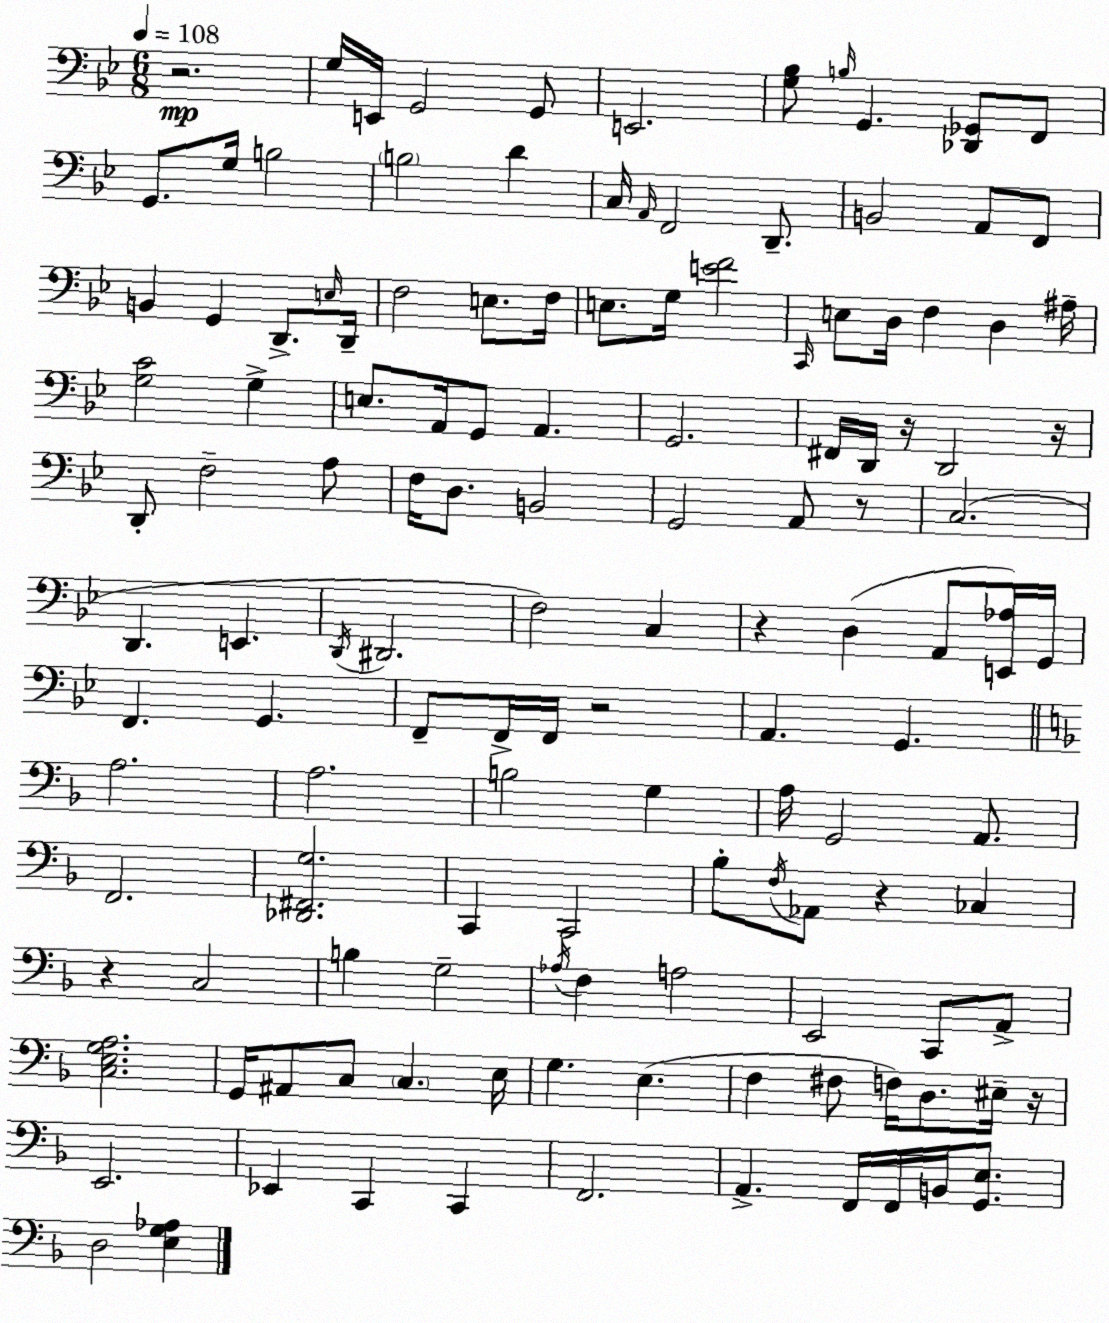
X:1
T:
M:6/8
L:1/8
Q:1/4=108
K:Gm clef=bass
!mp!z6 | G,/2 =E,,/2 G,,4 G,, | =E,,6 | [G,B,] {=B,/2} G,,3 [_D,,_G,,] F,, |
G,,3/2 G,/2 =B,4 | =B,4 D2 | C,/2 {A,,/2} F,,4 !tenuto!D,,3/2 | =B,,4 A,, F,, |
=B,,2 G,,2 !accent!D,,3/2 {=E,/2} !tenuto!D,,/2 | F,4 =E,3/2 F,/2 | =E,3/2 G,/2 [=EF]4 | {C,,/2} =E, D,/2 F,2 D,2 !tenuto!^A,/2 |
[G,C]4 !accent!G,2 | =E,3/2 A,,/2 G,, A,,3 | G,,6 | ^F,,/2 D,,/2 z/2 D,,4 z/2 |
.D,, !tenuto!F,4 A, | F,/2 D,3/2 =B,,4 | G,,4 A,, z | (C,6 |
D,,3 =E,,3 | {/D,,/2} ^D,,6 | F,4) C,2 | z2 (D,2 A,, [=E,,_A,]/2) G,,/2 |
F,,3 G,,3 | !tenuto!F,, !accent!F,,/2 F,,/2 z4 | A,,3 G,,3 ||
K:F clef=bass
A,6 | A,6 | =B,4 G,2 | A,/2 G,,4 A,,3/2 |
F,,6 | [_D,,^F,,G,]6 | C,,2 C,,4 | .B, {/F,/2} _A,, z2 _C,2 |
z2 C,4 | =B,2 !tenuto!G,4 | {/_A,/2} F,2 =A,4 | E,,4 C,, !accent!A,, |
[C,E,G,A,]6 | G,,/2 ^A,, C, C,3 E,/2 | G,3 (E,3 | F,2 ^F, =F,/2) D,3/2 !tenuto!^E,/2 z/2 |
E,,6 | _E,,2 C,,2 C,,2 | F,,6 | !accent!A,,3 F,,/2 F,,/2 =B,,/2 [G,,E,]3/2 |
D,4 [E,G,_A,]2 |]